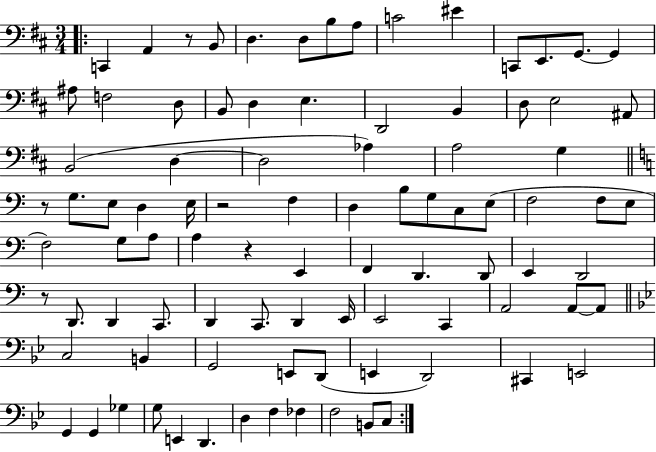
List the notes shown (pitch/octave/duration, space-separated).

C2/q A2/q R/e B2/e D3/q. D3/e B3/e A3/e C4/h E#4/q C2/e E2/e. G2/e. G2/q A#3/e F3/h D3/e B2/e D3/q E3/q. D2/h B2/q D3/e E3/h A#2/e B2/h D3/q D3/h Ab3/q A3/h G3/q R/e G3/e. E3/e D3/q E3/s R/h F3/q D3/q B3/e G3/e C3/e E3/e F3/h F3/e E3/e F3/h G3/e A3/e A3/q R/q E2/q F2/q D2/q. D2/e E2/q D2/h R/e D2/e. D2/q C2/e. D2/q C2/e. D2/q E2/s E2/h C2/q A2/h A2/e A2/e C3/h B2/q G2/h E2/e D2/e E2/q D2/h C#2/q E2/h G2/q G2/q Gb3/q G3/e E2/q D2/q. D3/q F3/q Fb3/q F3/h B2/e C3/e